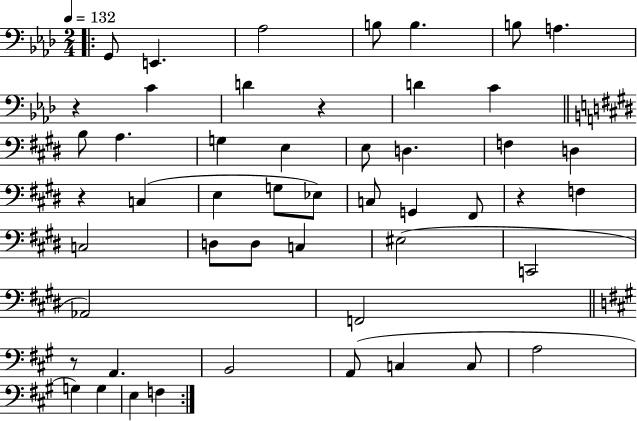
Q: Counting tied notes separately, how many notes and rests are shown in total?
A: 50